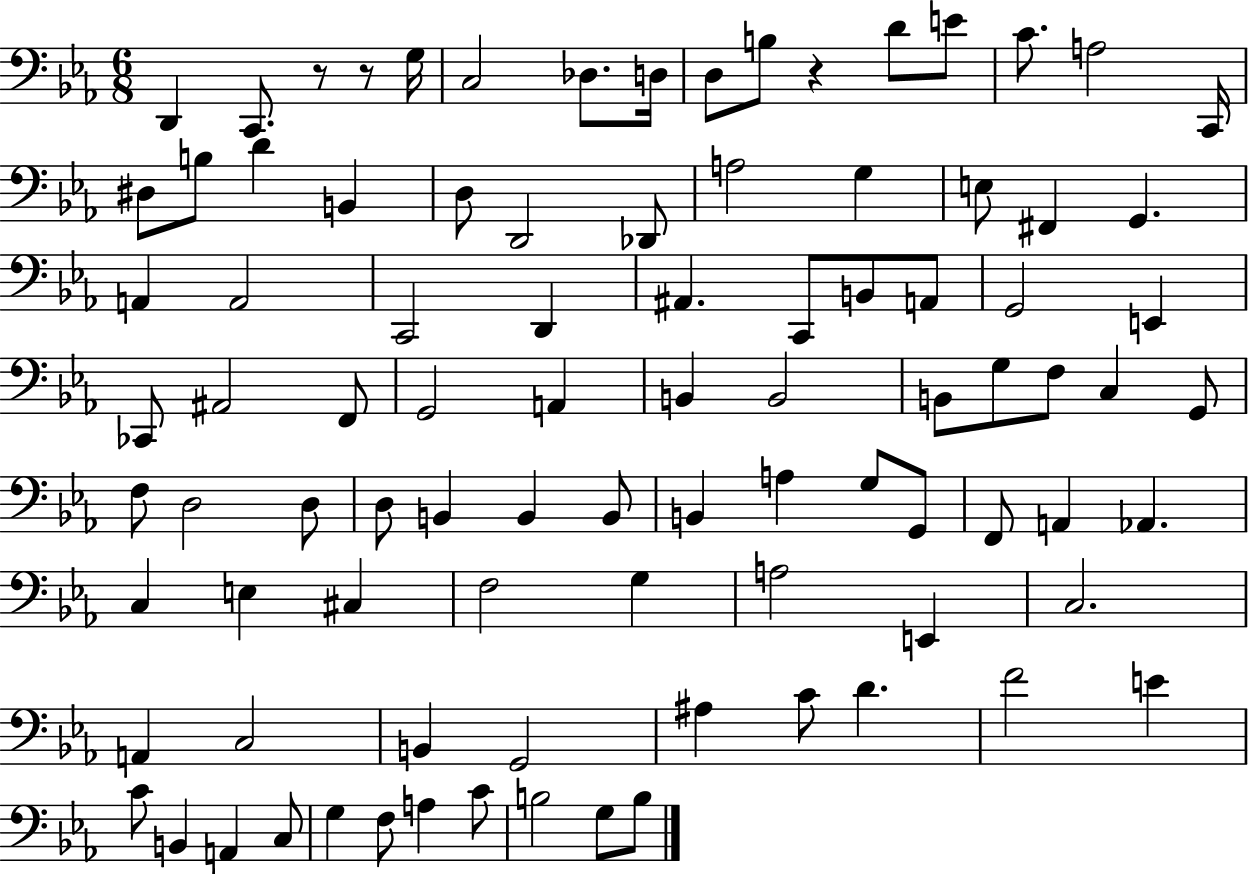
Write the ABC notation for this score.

X:1
T:
M:6/8
L:1/8
K:Eb clef=bass
D,,2 C,,3/2 z z G,/2 | C,4 _D,3/2 =D,/2 | D, =B, z2 D =E | C3/2 =A,4 C,,/2 |
^D, =B, =D2 =B,,2 | D, D,,4 _D,, | =A,4 G,2 | =E, ^F,,2 G,,3 |
=A,,2 =A,,4 | C,,4 D,,2 | ^A,,3 C,, =B,, =A,, | G,,4 =E,,2 |
_C,, ^A,,4 F,, | G,,4 =A,,2 | =B,,2 =B,,4 | =B,, G, F, C,2 G,, |
F, D,4 D, | D, =B,,2 =B,,2 =B,, | =B,,2 =A,2 G, G,, | F,, =A,,2 _A,,3 |
C,2 =E,2 ^C,2 | F,4 G,2 | =A,4 =E,,2 | C,6 |
=A,,2 C,4 | =B,,2 G,,4 | ^A,2 C D3 | F4 =E2 |
C =B,,2 =A,,2 C, | G,2 F, =A,2 C | =B,4 G, =B, |]